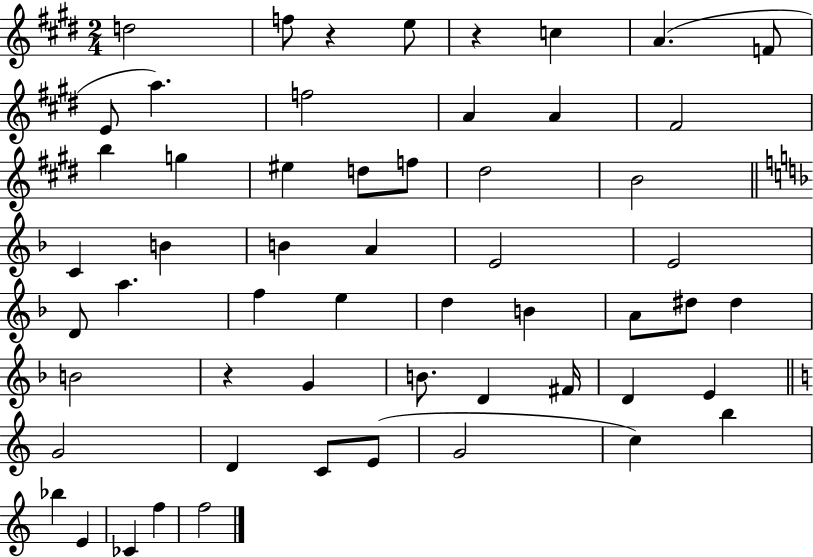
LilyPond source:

{
  \clef treble
  \numericTimeSignature
  \time 2/4
  \key e \major
  d''2 | f''8 r4 e''8 | r4 c''4 | a'4.( f'8 | \break e'8 a''4.) | f''2 | a'4 a'4 | fis'2 | \break b''4 g''4 | eis''4 d''8 f''8 | dis''2 | b'2 | \break \bar "||" \break \key d \minor c'4 b'4 | b'4 a'4 | e'2 | e'2 | \break d'8 a''4. | f''4 e''4 | d''4 b'4 | a'8 dis''8 dis''4 | \break b'2 | r4 g'4 | b'8. d'4 fis'16 | d'4 e'4 | \break \bar "||" \break \key c \major g'2 | d'4 c'8 e'8( | g'2 | c''4) b''4 | \break bes''4 e'4 | ces'4 f''4 | f''2 | \bar "|."
}